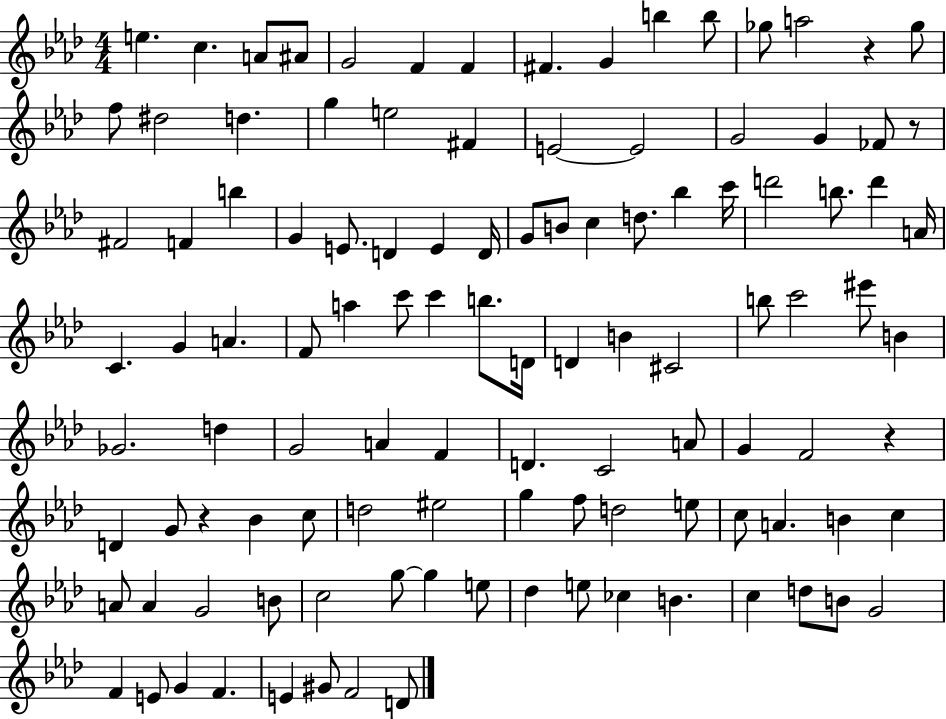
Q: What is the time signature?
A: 4/4